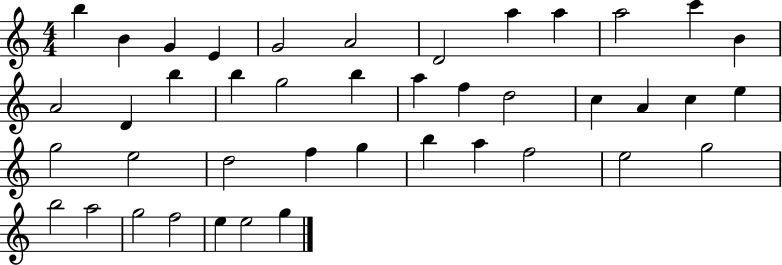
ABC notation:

X:1
T:
M:4/4
L:1/8
K:C
b2 B2 G2 E2 | G4 A4 | D4 a2 a2 | a4 c'2 B2 |
A4 D2 b2 | b2 g4 b2 | a2 f2 d4 | c2 A2 c2 e2 |
g4 e4 | d4 f2 g2 | b2 a2 f4 | e4 g4 |
b4 a4 | g4 f4 | e2 e4 g2 |]